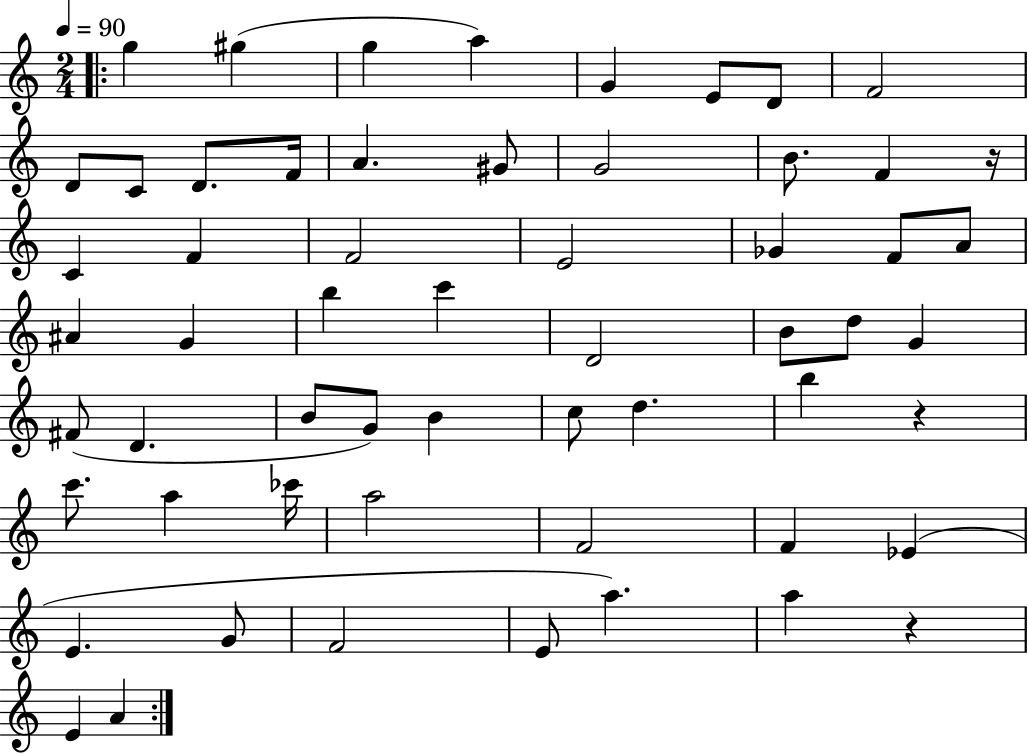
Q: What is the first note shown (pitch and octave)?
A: G5